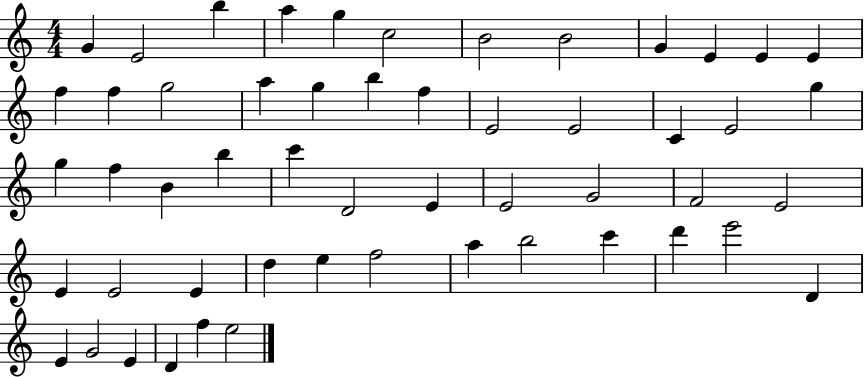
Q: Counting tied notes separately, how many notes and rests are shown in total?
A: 53